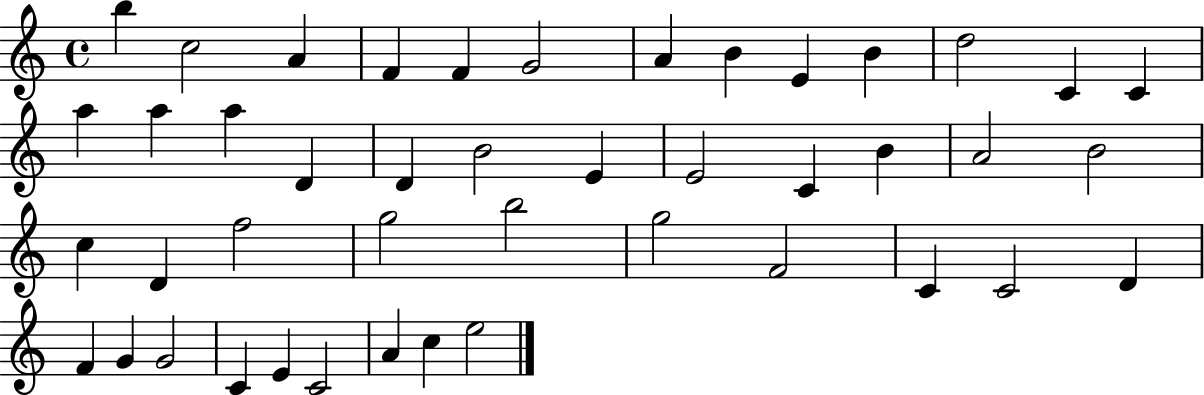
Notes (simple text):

B5/q C5/h A4/q F4/q F4/q G4/h A4/q B4/q E4/q B4/q D5/h C4/q C4/q A5/q A5/q A5/q D4/q D4/q B4/h E4/q E4/h C4/q B4/q A4/h B4/h C5/q D4/q F5/h G5/h B5/h G5/h F4/h C4/q C4/h D4/q F4/q G4/q G4/h C4/q E4/q C4/h A4/q C5/q E5/h